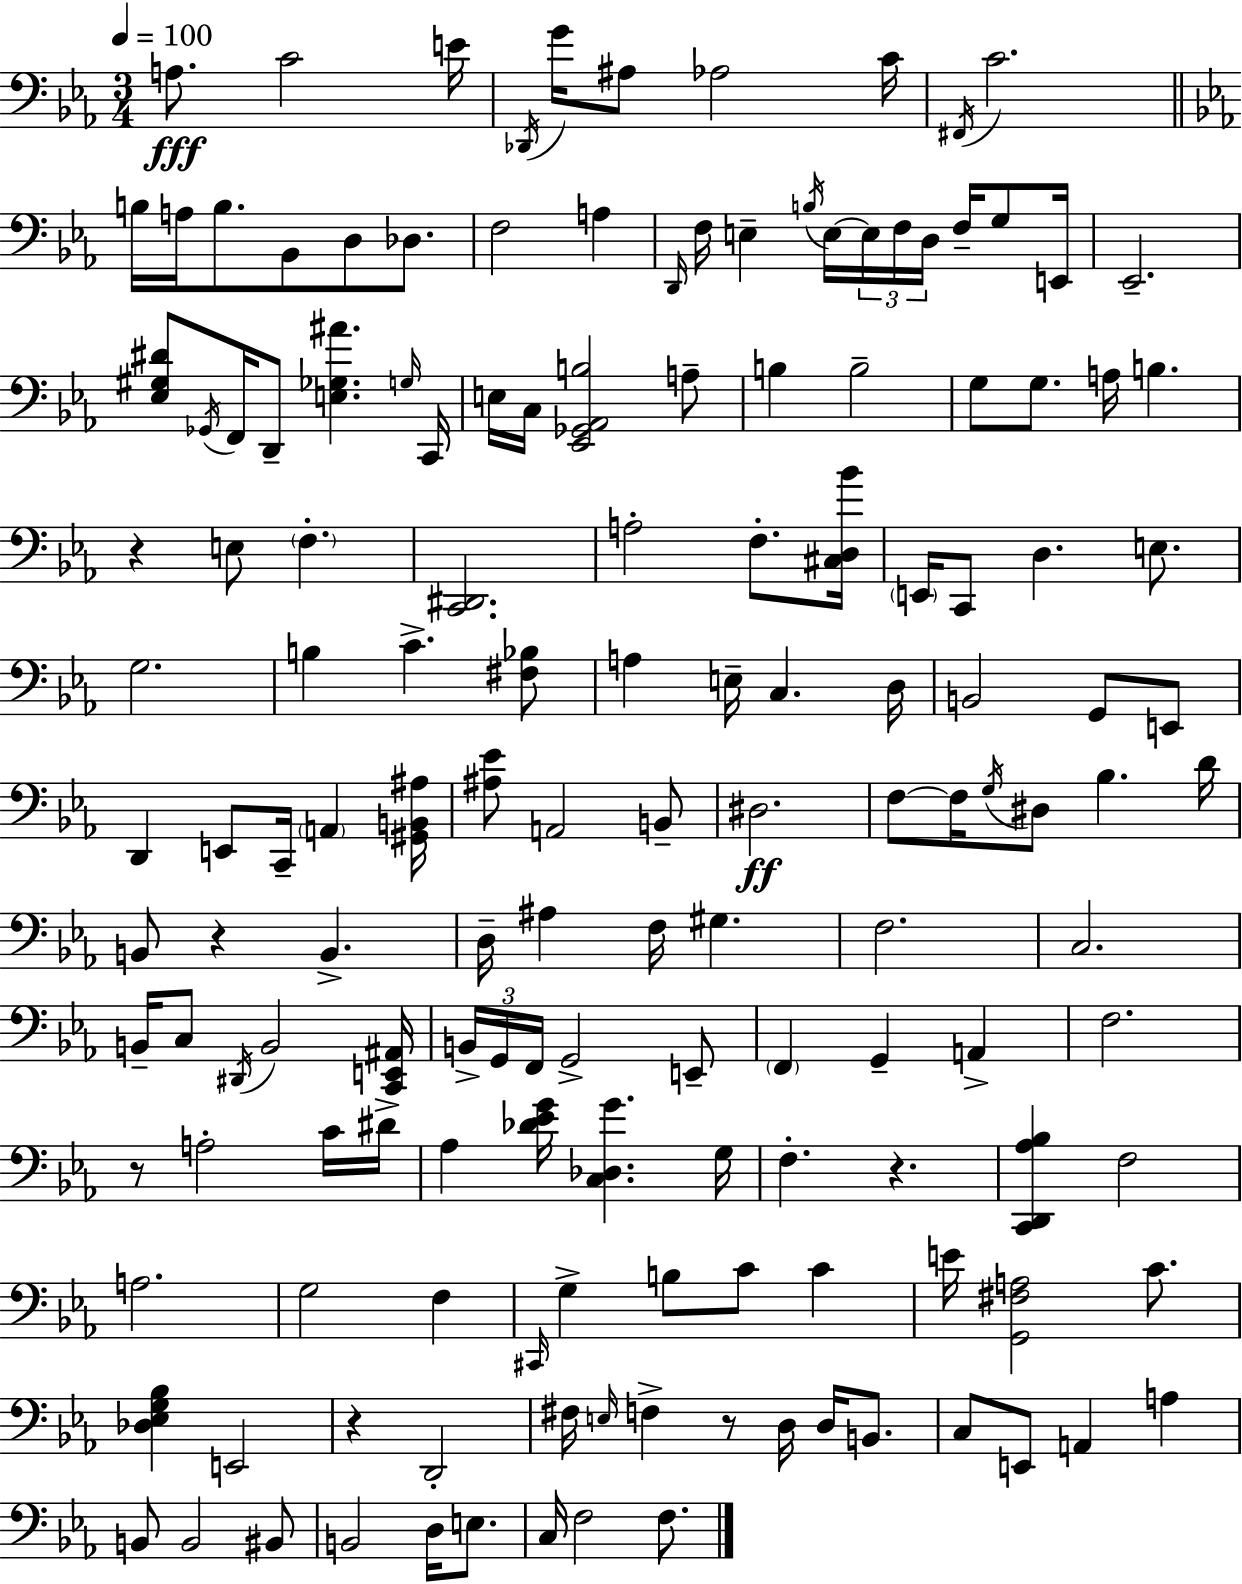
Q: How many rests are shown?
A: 6